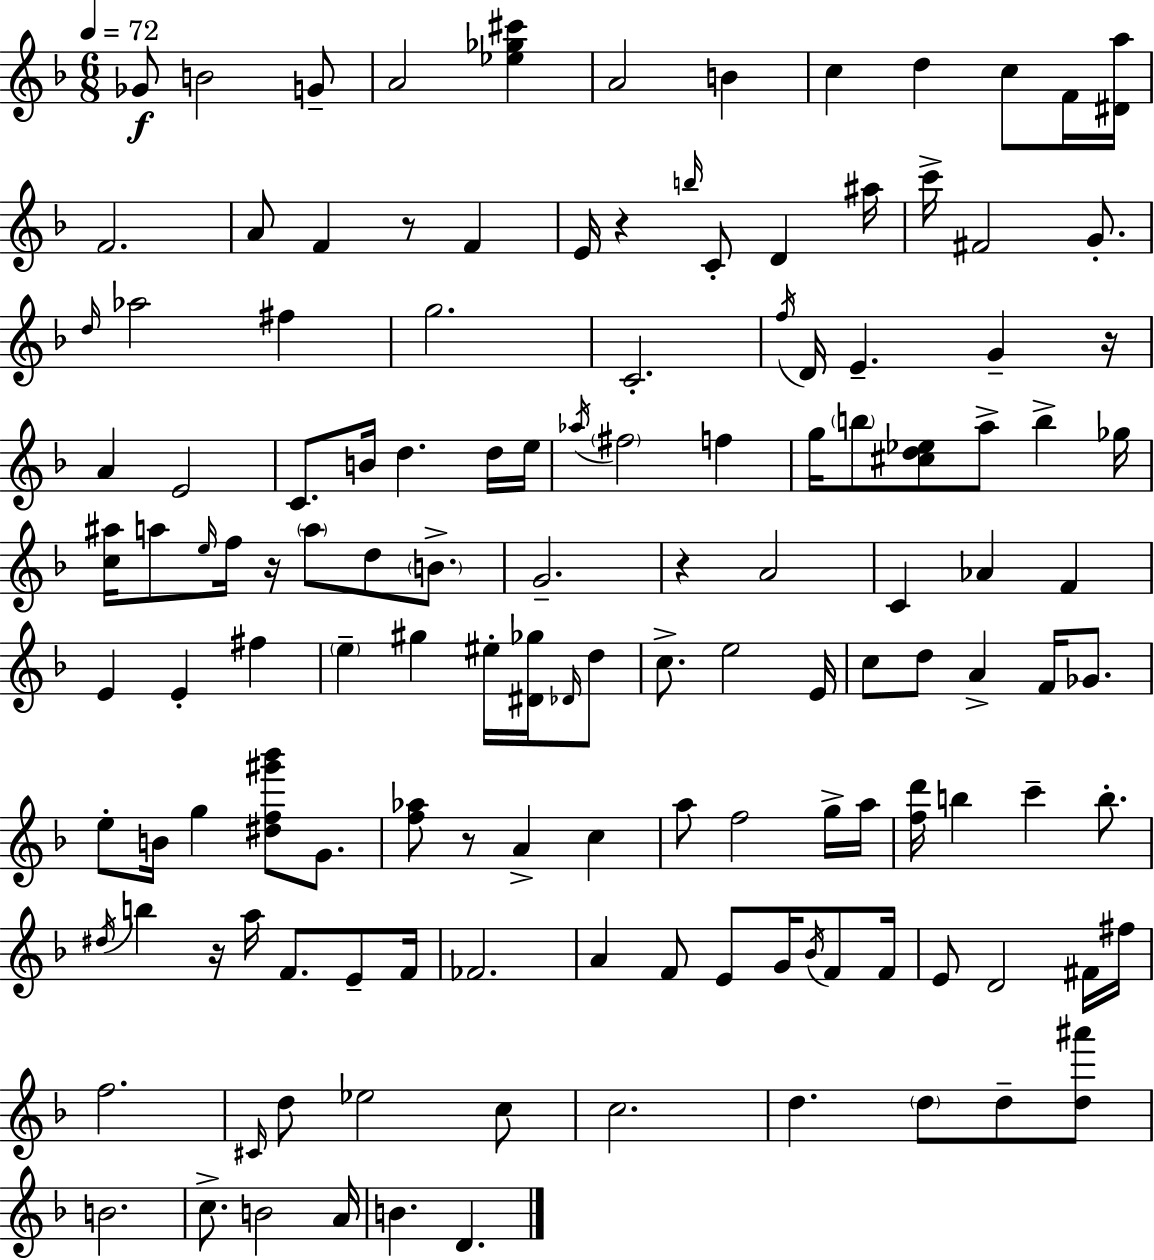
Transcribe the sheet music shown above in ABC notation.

X:1
T:
M:6/8
L:1/8
Q:1/4=72
K:Dm
!f!_G =B4 !tenuto!=G | A4 [_e_g^c']2 | A4 =B2 | c2 d2 c F/2 [^Da]/2 |
F6 | A F2 z F2 | E/2 z2 {=b/2} .C D2 ^a/2 | !accent!c'/2 ^F4 .G3/2 |
{d/2} _a4 ^f2 | g6 | .C6 | {/f/2} D/2 !tenuto!E3 !tenuto!G2 z/2 |
A2 E4 | C3/2 =B/2 d3 d/2 e/2 | {/_a/2} ^f4 =f2 | g/2 =b [^cd_e] !accent!a !accent!=b2 _g/2 |
[c^a]/2 =a {e/2} f/2 z/2 =a d !accent!=B3/2 | !tenuto!G6 | z2 A4 | C2 _A2 F2 |
E2 .E2 ^f2 | !tenuto!e2 ^g2 .^e/2 [^D_g]/2 {_D/2} =d | !accent!c3/2 e4 E/2 | c d !accent!A2 F/2 _G3/2 |
.e =B/2 g2 [^df^g'_b'] =G3/2 | [f_a] z !accent!=A2 c2 | a f4 !accent!g/2 a/2 | [fd']/2 =b2 !tenuto!c'2 .=b3/2 |
{/^d/2} =b2 z/2 a/2 F3/2 !tenuto!E F/2 | _F6 | A2 F E G/2 {/B/2} F F/2 | E D4 ^F/2 ^f/2 |
f6 | {^C/2} d _e4 =c | c6 | d3 d !tenuto!d [d^a'] |
=B6 | !accent!c3/2 =B4 A/2 | =B3 D3 |]